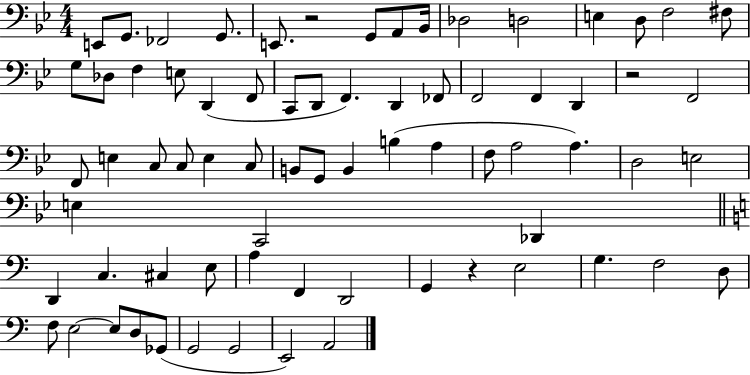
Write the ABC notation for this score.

X:1
T:
M:4/4
L:1/8
K:Bb clef=bass
=E,, G,,3/2 _F,,4 G,,3/2 | =E,,3/2 z4 G,, A,, B,,/2 | _D,4 =D,4 | =E,2 D, F,4 ^F, |
G, _D, F,2 =E, (=D,,2 F,, | C,, D,, F,,3) D,,2 _F,, | F,,4 F,,2 D,,2 | z4 F,,4 |
F,, =E,2 C, C, =E,2 C, | =B,, G,, =B,,2 (=B,2 A,2 | F, A,4 A,3) | D,4 =E,4 |
=E,2 C,,4 _D,,2 ||
K:C clef=bass
D,,2 C,3 ^C,2 E, | A,2 F,,2 D,,4 | G,,2 z2 E,4 | G,3 F,4 D, |
F, E,4- E, D, (_G,, | G,,4 G,,4 | E,,4) A,,4 |]